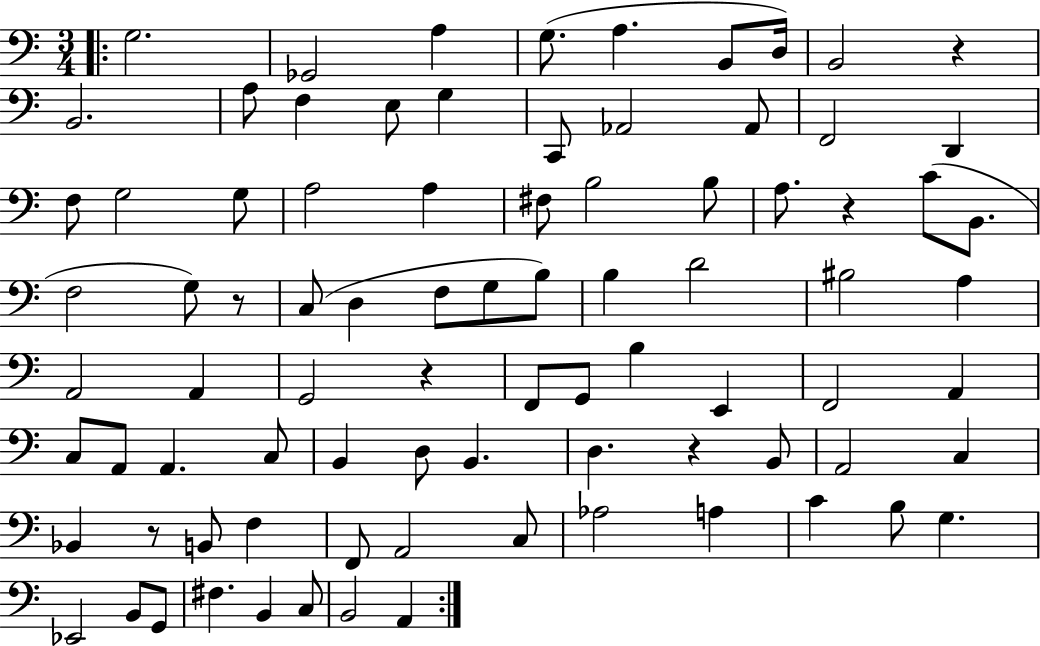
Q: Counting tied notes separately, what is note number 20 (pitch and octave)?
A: G3